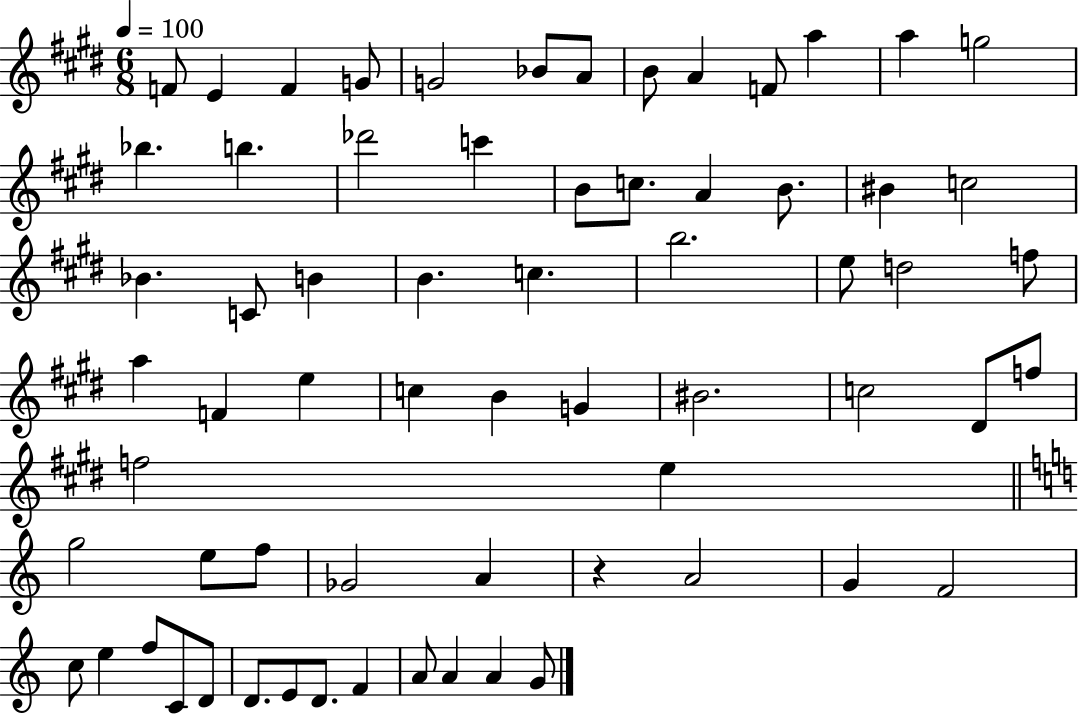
F4/e E4/q F4/q G4/e G4/h Bb4/e A4/e B4/e A4/q F4/e A5/q A5/q G5/h Bb5/q. B5/q. Db6/h C6/q B4/e C5/e. A4/q B4/e. B#4/q C5/h Bb4/q. C4/e B4/q B4/q. C5/q. B5/h. E5/e D5/h F5/e A5/q F4/q E5/q C5/q B4/q G4/q B#4/h. C5/h D#4/e F5/e F5/h E5/q G5/h E5/e F5/e Gb4/h A4/q R/q A4/h G4/q F4/h C5/e E5/q F5/e C4/e D4/e D4/e. E4/e D4/e. F4/q A4/e A4/q A4/q G4/e